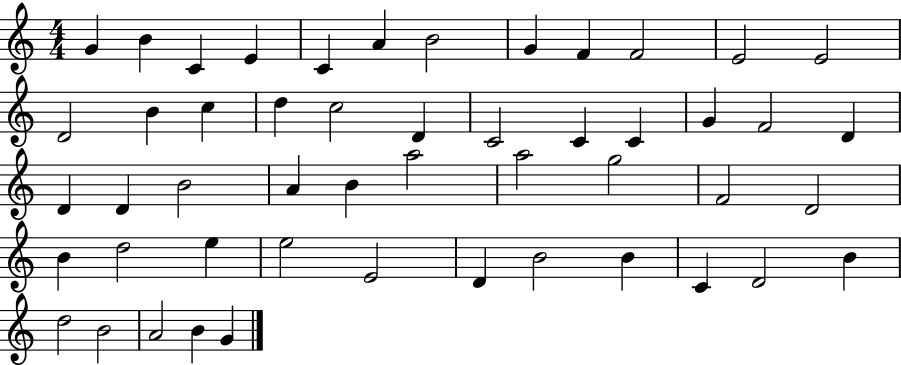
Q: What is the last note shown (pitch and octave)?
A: G4